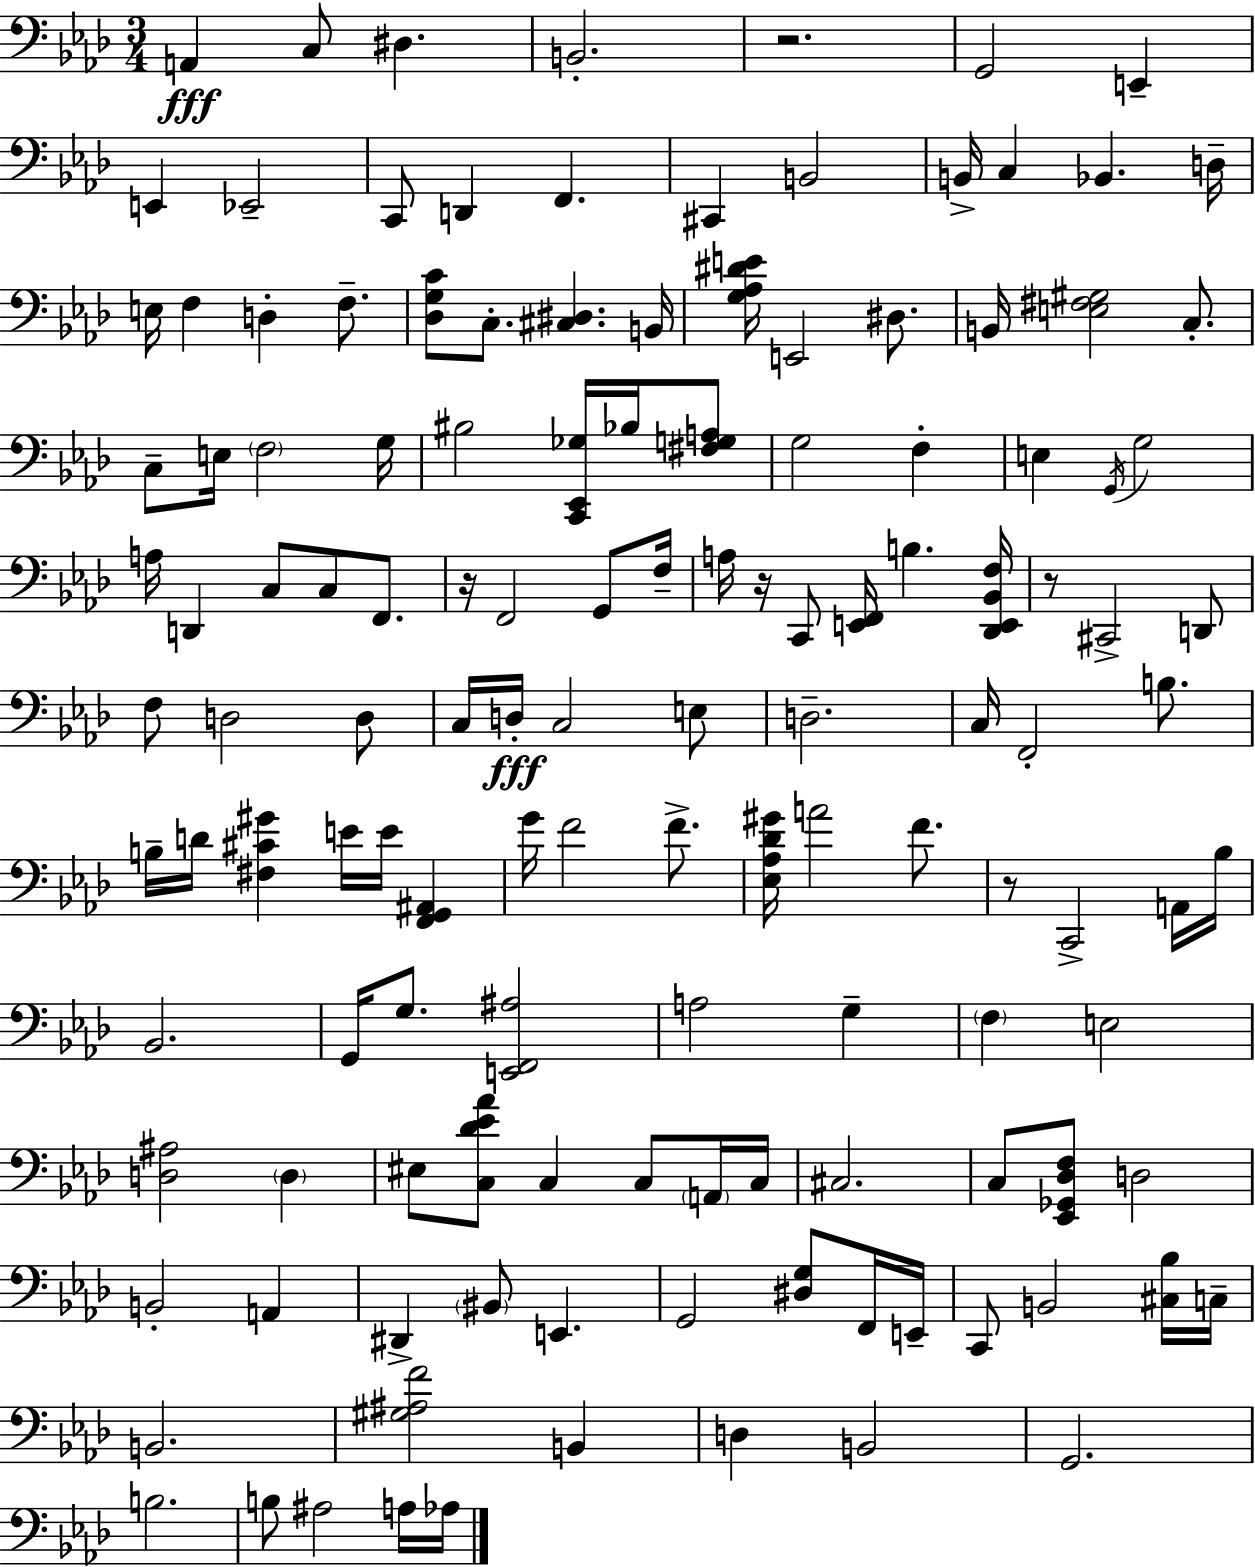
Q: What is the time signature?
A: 3/4